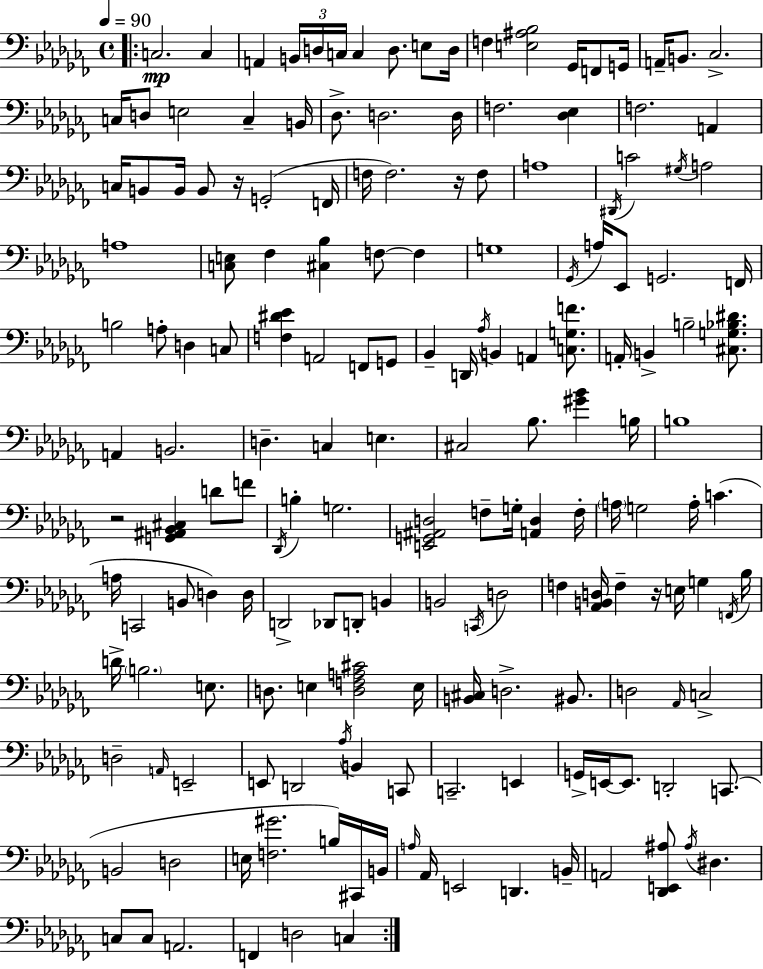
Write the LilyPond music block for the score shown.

{
  \clef bass
  \time 4/4
  \defaultTimeSignature
  \key aes \minor
  \tempo 4 = 90
  \repeat volta 2 { \bar ".|:" c2.\mp c4 | a,4 \tuplet 3/2 { b,16 d16 c16 } c4 d8. e8 d16 | f4 <e ais bes>2 ges,16 f,8 g,16 | a,16-- b,8. ces2.-> | \break c16 d8 e2 c4-- b,16 | des8.-> d2. d16 | f2. <des ees>4 | f2. a,4 | \break c16 b,8 b,16 b,8 r16 g,2-.( f,16 | f16 f2.) r16 f8 | a1 | \acciaccatura { dis,16 } c'2 \acciaccatura { gis16 } a2 | \break a1 | <c e>8 fes4 <cis bes>4 f8~ f4 | g1 | \acciaccatura { ges,16 } a16 ees,8 g,2. f,16 | \break b2 a8-. d4 c8 | <f dis' ees'>4 a,2 f,8 g,8 | bes,4-- d,16 \acciaccatura { aes16 } b,4 a,4 <c g f'>8. | a,16-. b,4-> b2-- <cis g bes dis'>8. | \break a,4 b,2. | d4.-- c4 e4. | cis2 bes8. <gis' bes'>4 b16 | b1 | \break r2 <g, ais, bes, cis>4 d'8 f'8 | \acciaccatura { des,16 } b4-. g2. | <e, g, ais, d>2 f8-- g16-. <a, d>4 f16-. | \parenthesize a16 g2 a16-. c'4.( | \break a16 c,2 b,8 d4) d16 | d,2-> des,8 d,8-. b,4 | b,2 \acciaccatura { c,16 } d2 | f4 <aes, b, d>16 f4-- r16 e16 g4 \acciaccatura { f,16 } bes16 | \break d'16-> \parenthesize b2. e8. | d8. e4 <d f a cis'>2 e16 | <b, cis>16 d2.-> bis,8. | d2 \grace { aes,16 } c2-> | \break d2-- \grace { a,16 } e,2-- | e,8 d,2 \acciaccatura { aes16 } b,4 c,8 | c,2.-- e,4 | g,16-> e,16~ e,8. d,2-. c,8.( | \break b,2 d2 | e16 <f gis'>2. b16) cis,16 b,16 | \grace { a16 } aes,16 e,2 d,4. b,16-- | a,2 <des, e, ais>8 \acciaccatura { ais16 } dis4. | \break c8 c8 a,2. | f,4 d2 c4 | }
}